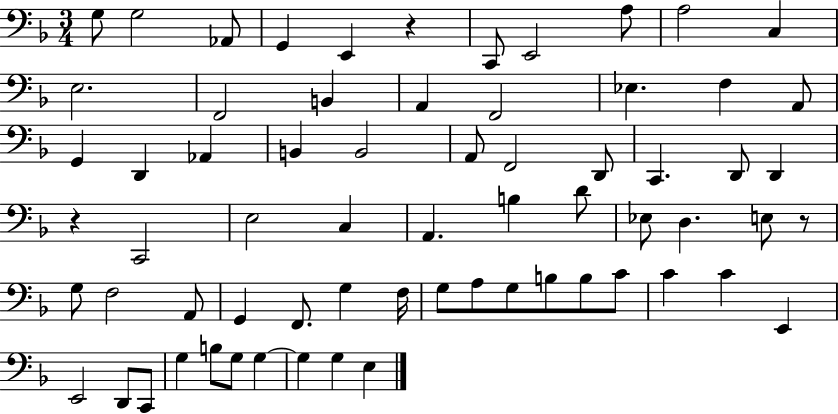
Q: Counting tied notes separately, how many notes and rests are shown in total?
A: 67